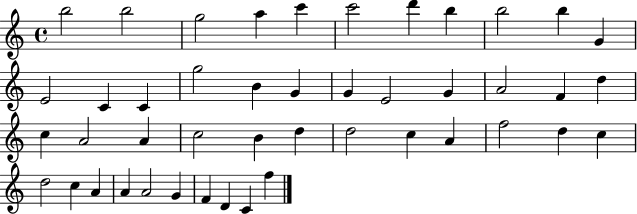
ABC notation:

X:1
T:
M:C
L:1/8
K:C
b4 b4 | g4 a2 c'2 | c'4 d'2 b2 | b4 b2 G2 |
E4 C2 C2 | g4 B2 G2 | G2 E4 G2 | A4 F2 d2 |
c2 A4 A2 | c4 B2 d2 | d4 c2 A2 | f4 d2 c2 |
d4 c2 A2 | A2 A4 G2 | F2 D2 C2 f2 |]